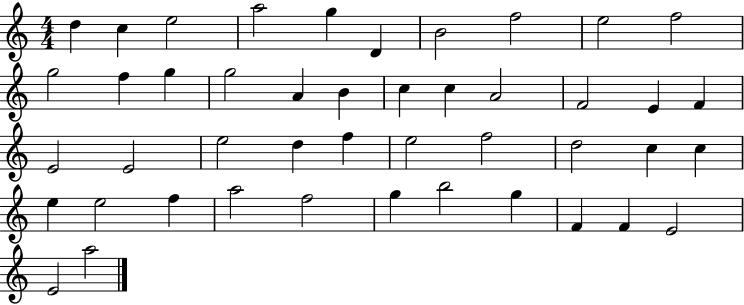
D5/q C5/q E5/h A5/h G5/q D4/q B4/h F5/h E5/h F5/h G5/h F5/q G5/q G5/h A4/q B4/q C5/q C5/q A4/h F4/h E4/q F4/q E4/h E4/h E5/h D5/q F5/q E5/h F5/h D5/h C5/q C5/q E5/q E5/h F5/q A5/h F5/h G5/q B5/h G5/q F4/q F4/q E4/h E4/h A5/h